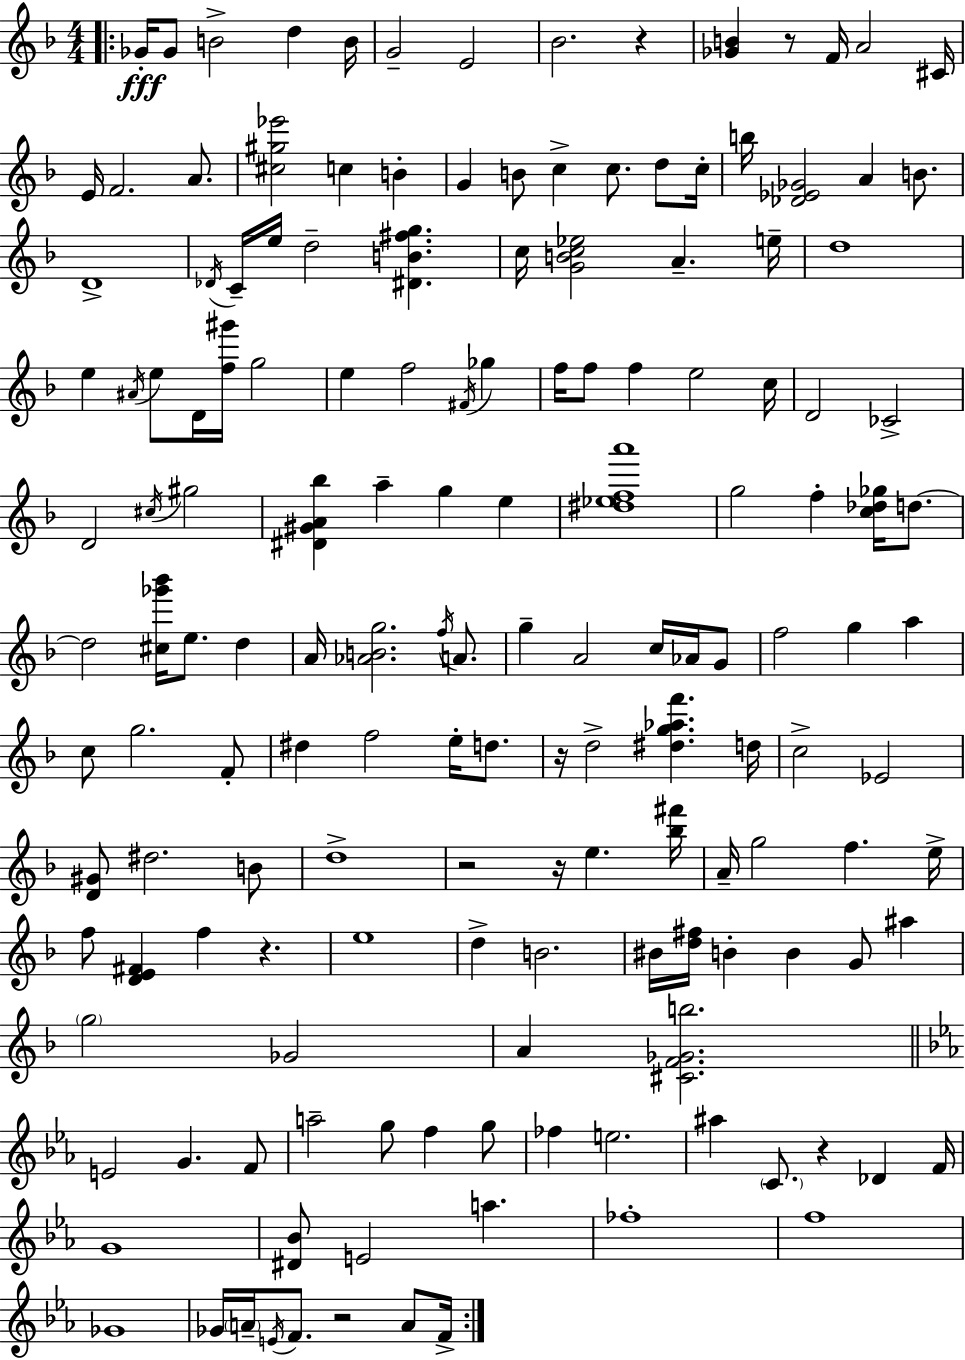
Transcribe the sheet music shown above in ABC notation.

X:1
T:
M:4/4
L:1/8
K:Dm
|: !fff!._G/2 _G !accent!=B4 d2 =B/2 | !tenuto!G4 E4 | B6 z2 | [_G=B]2 z F/2 A4 ^C/2 |
E/2 F6 A3/2 | [^c^g_e']4 =c2 .=B2 | G2 =B !accent!c2 c3/2 d .c/2 | =b/2 [_D_E_G]4 A2 =B3/2 |
!accent!D8 | {/_D/2} !tenuto!C/2 e/2 !tenuto!=d4 [^D=B^fg]3 | c/2 [G=Bc_e]4 !tenuto!A3 !tenuto!=e/2 | d8 |
e2 {/^A/2} e D/2 [f^g']/2 =g4 | e2 f4 {/^F/2} _g2 | f/2 f f2 e4 c/2 | D4 !accent!_C4 |
D4 {/^c/2} ^g4 | [^D^GAb]2 !tenuto!a2 =g2 e2 | [^d_efa']8 | g4 .f2 [c_d_g]/2 =d3/2- |
d4 [^c_g'b']/2 e3/2 d2 | A/2 [_A=Bg]6 {/f/2} =A3/2 | !tenuto!g2 A4 c/2 _A/2 G | f4 g2 a2 |
c g6 .F | ^d2 f4 .e/2 =d3/2 | z/2 !accent!d4 [^dg_af']3 =d/2 | !accent!c4 _E4 |
[D^G] ^d6 =B | !accent!d8 | z4 z/2 e3 [b^f']/2 | !tenuto!A/2 g4 f3 !accent!e/2 |
f [DE^F]2 =f2 z3 | e8 | !accent!d2 =B6 | ^B/2 [d^f]/2 .=B2 =B2 G ^a2 |
g4 _G4 | A2 [^CF_G=b]6 ||
K:Eb
=E4 G3 F | !tenuto!=a4 g f2 g | _f2 =e6 | ^a2 C3/2 z2 _D2 F/2 |
G8 | [^DB] =E4 =a3 | ._f8 | f8 |
_G8 | _G/2 !tenuto!=A/2 {/=E/2} F3/2 z4 =A !accent!F/2 :|